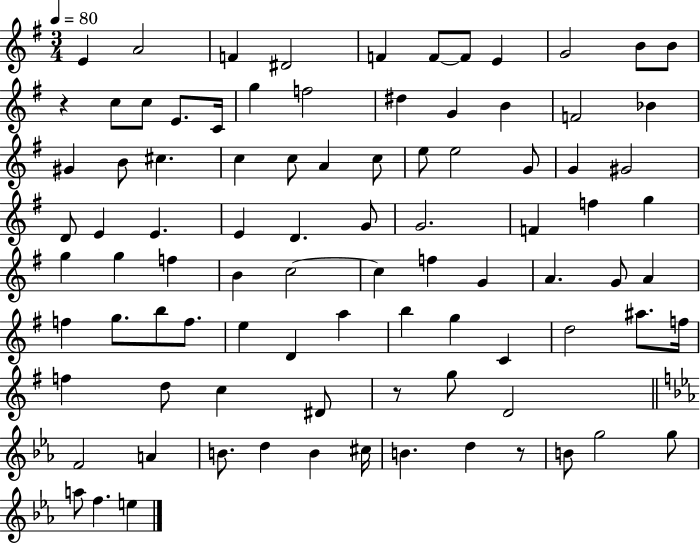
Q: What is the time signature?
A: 3/4